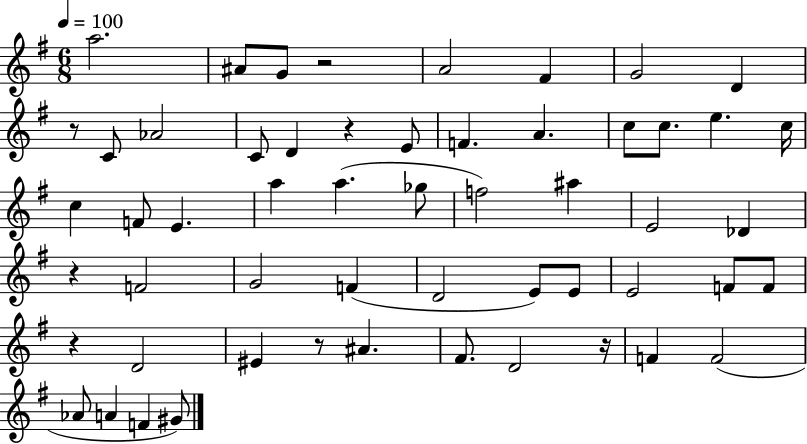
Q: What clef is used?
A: treble